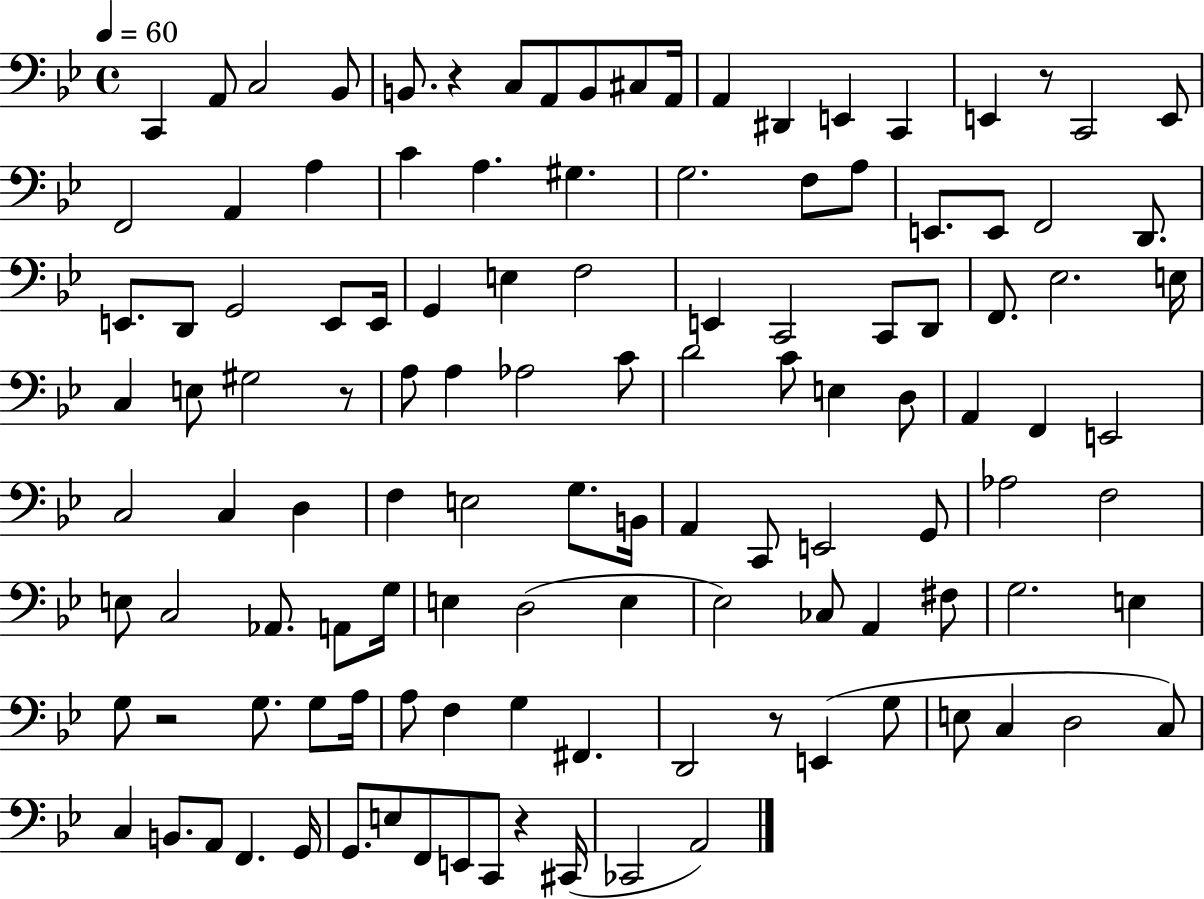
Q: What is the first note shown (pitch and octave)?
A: C2